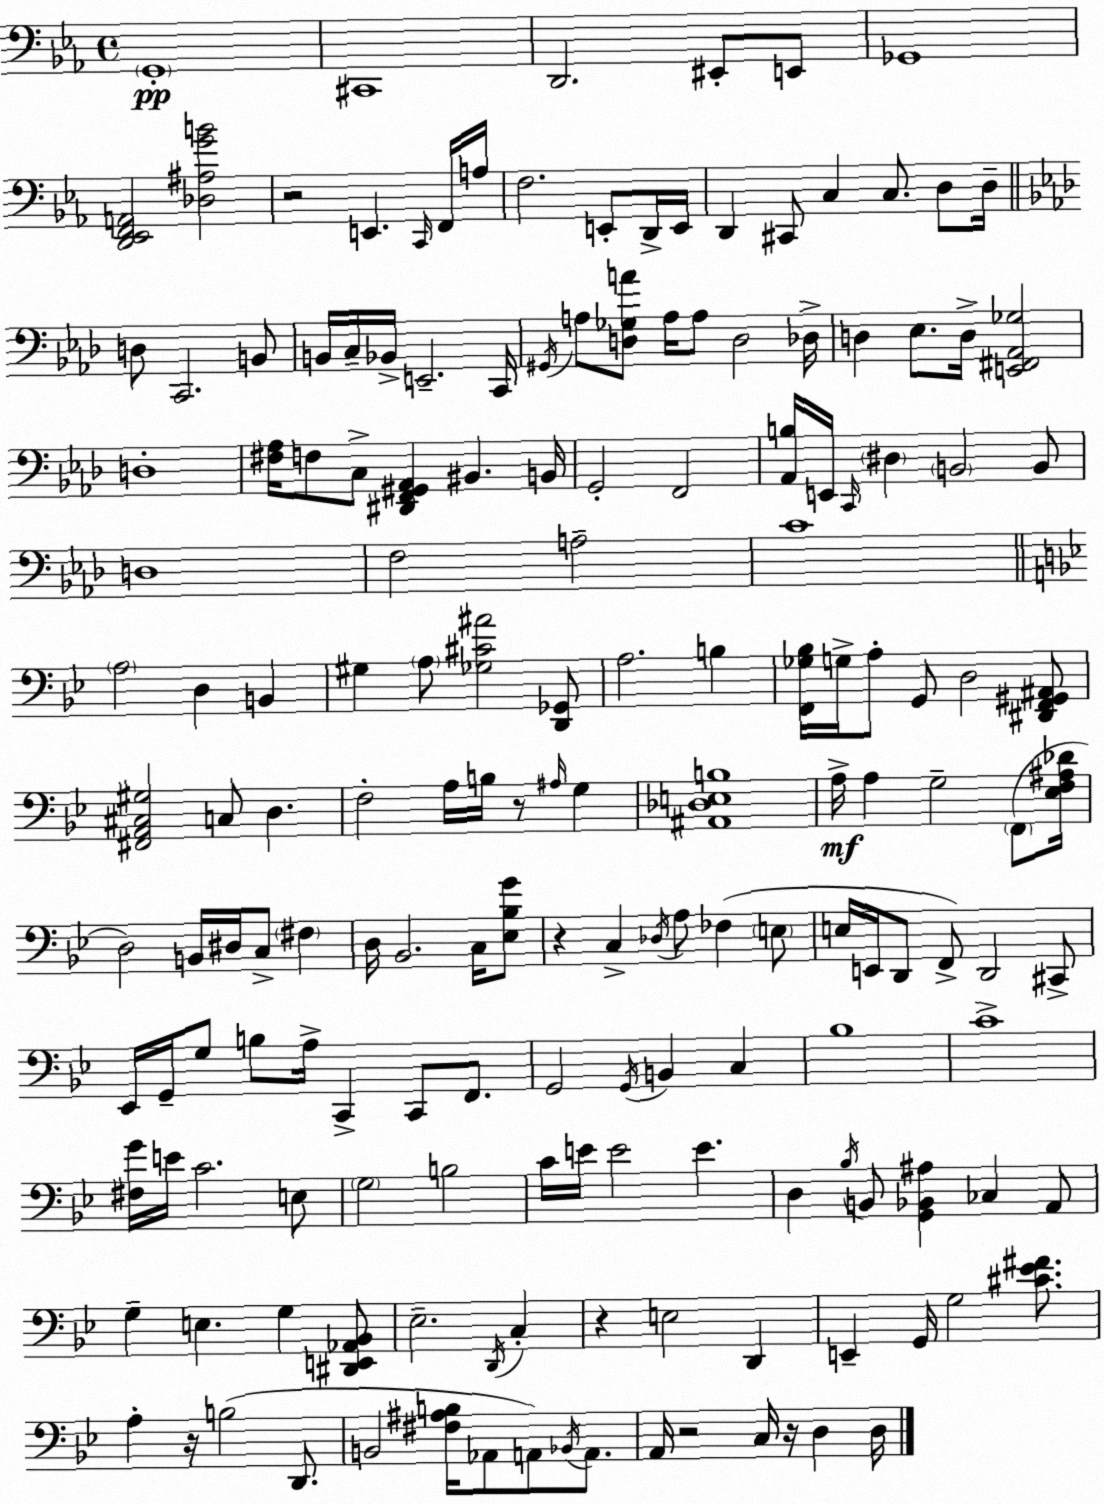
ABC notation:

X:1
T:
M:C
L:1/8
K:Cm clef=bass
!pp!.G,,8 | ^C,,8 | D,,6 .^E,, =E,, | _G,,8 |
[D,,E,,F,,=A,,]4 [_D,^A,G=B]4 | z4 =E,,3 {C,,/2} F,,/2 =A,/2 | F,6 .=E,, !accent!D,,/2 =E,,/2 | D,,2 ^C,, =C,2 =C,3/2 D, !tenuto!D,/2 ||
K:Ab clef=bass
=D, C,,6 =B,, | =B,,/2 !tenuto!C,/2 !accent!_B,,/2 !tenuto!=E,,6 C,,/2 | {/^G,,/2} =A, [=D,_G,=A] =A,/2 =A, =D,4 !accent!_D,/2 | =D,2 E,3/2 !accent!=D,/2 [=E,,^F,,A,,_G,]4 |
.=D,8 | [^F,A,]/2 =F, !accent!C, [^D,,=F,,^G,,A,,]2 ^B,,3 =B,,/2 | .G,,4 F,,4 | [A,,=B,]/2 =E,,/2 {C,,/2} ^D,2 =B,,4 =B,, |
=D,8 | F,4 !tenuto!=A,4 | C8 ||
K:Bb clef=bass
A,4 D,2 =B,,2 | ^G,2 A, [_G,^C^A]4 [D,,_G,,] | A,6 =B,2 | [F,,_G,B,]/2 !accent!=G,/2 .A, =G,, D,4 [^D,,F,,^G,,^A,,] |
[^F,,A,,^C,^G,]4 =C, D,3 | .F,4 A,/2 =B,/2 z {^A,/2} G,2 | [^A,,_D,=E,=B,]8 | !mf!!accent!A,/2 A,2 !tenuto!G,4 (F,, [E,F,^A,_D]/2 |
D,4) =B,,/2 ^D,/2 !accent!C, ^F,2 | D,/2 B,,6 C,/2 [E,B,G] | z2 !accent!C,2 {/_D,/2} A, (_F,2 =E, | =E,/2 =E,,/2 D,, !accent!F,,) D,,4 !accent!^C,, |
E,,/2 !tenuto!G,,/2 G, =B, !accent!A,/2 !accent!C,,2 C,, F,,3/2 | G,,4 {/G,,/2} =B,,2 C,2 | B,8 | !accent!C8 |
[^F,G]/2 =E/2 C6 =E, | G,4 =B,4 | C/2 =E/2 =E4 =E3 | D,2 {/B,/2} =B,, [G,,_B,,^A,]2 _C,2 =A,, |
!tenuto!G,2 =E,3 G,2 [^D,,=E,,_A,,B,,] | !tenuto!E,6 {/D,,/2} .C,2 | z2 =E,4 D,,2 | !tenuto!=E,,2 G,,/2 G,4 [^C_E^F]3/2 |
.A,2 z/2 (=B,4 D,,3/2 | =B,,4 [^F,^A,=B,]/2 _A,, =A,,) {/_B,,/2} =A,,3/2 | A,,/2 z4 C,/2 z/2 D,2 D,/2 |]